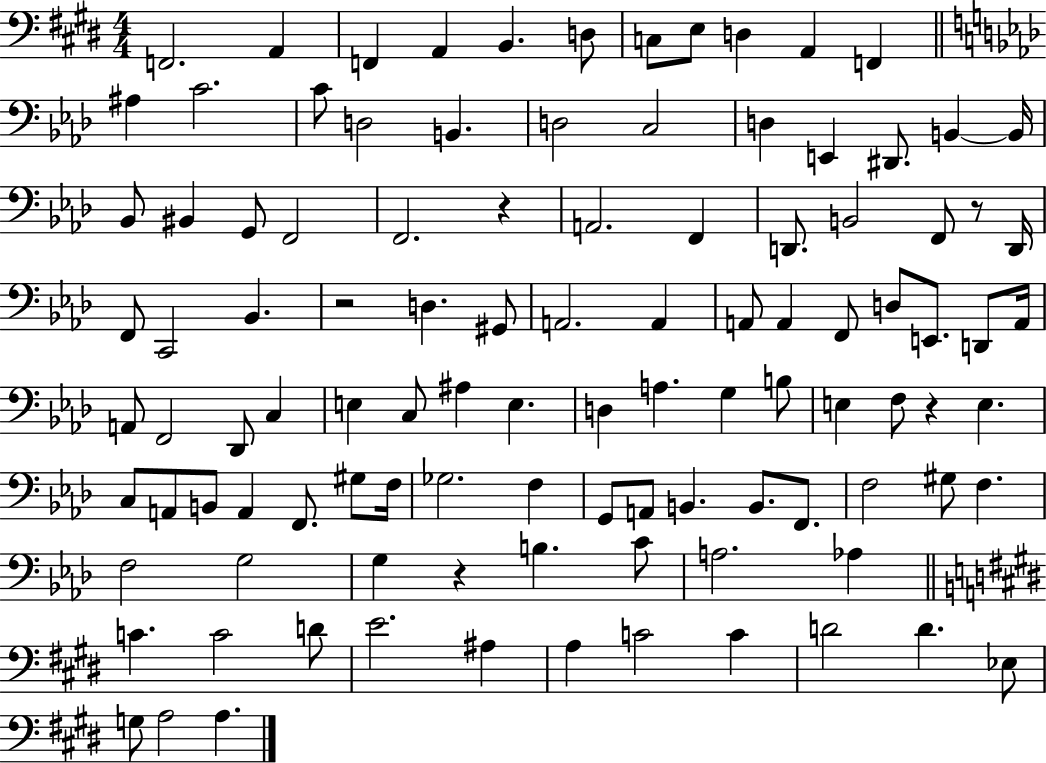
X:1
T:
M:4/4
L:1/8
K:E clef=bass
=F,,6 A,,2 | =F,,2 A,,2 B,,3 =D, | =C, E, =D,2 A,,2 =F,,2 ||
K:Fm clef=bass
^A,2 C6 | C =D,4 =B,,3 | =D,4 C,4 | =D,2 =E,,2 ^D,,3/2 =B,,2- =B,,/2 |
B,, ^B,,2 G,, F,,4 | F,,6 z2 | =A,,6 F,,2 | =D,,3/2 =B,,4 F,, z =D,,/2 |
F,, C,,4 B,,3 | z4 =D,3 ^G,, | =A,,6 =A,,2 | =A,, =A,,2 F,, =D, =E,,3/2 =D,, =A,,/2 |
=A,, F,,4 D,, C,2 | =E,2 C, ^A,2 =E,3 | =D,2 =A,3 G,2 =B, | =E,2 F, z2 =E,3 |
C, =A,, =B,, =A,,2 F,,3/2 ^G, F,/2 | _G,6 F,2 | G,, =A,, =B,,3 =B,,3/2 F,,3/2 | F,4 ^G, F,3 |
F,4 G,4 | G,2 z2 =B,3 C | =A,6 _A,2 ||
K:E clef=bass
=C3 =C4 =D | E6 ^A,2 | A,2 =C4 =C2 | =D4 =D3 _E, |
=G, A,4 A,3 |]